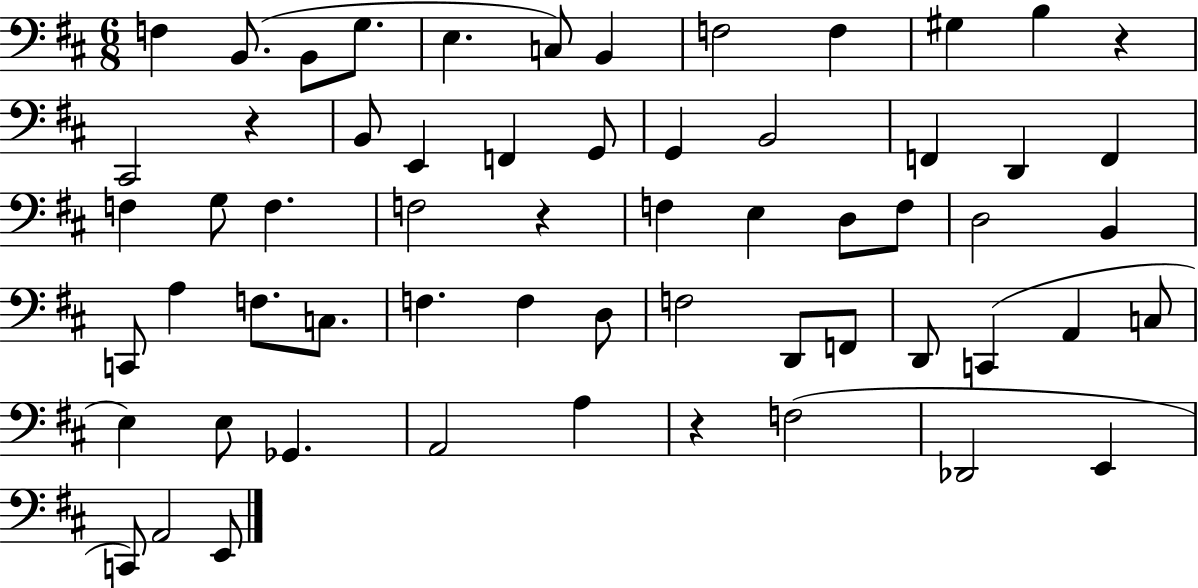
{
  \clef bass
  \numericTimeSignature
  \time 6/8
  \key d \major
  f4 b,8.( b,8 g8. | e4. c8) b,4 | f2 f4 | gis4 b4 r4 | \break cis,2 r4 | b,8 e,4 f,4 g,8 | g,4 b,2 | f,4 d,4 f,4 | \break f4 g8 f4. | f2 r4 | f4 e4 d8 f8 | d2 b,4 | \break c,8 a4 f8. c8. | f4. f4 d8 | f2 d,8 f,8 | d,8 c,4( a,4 c8 | \break e4) e8 ges,4. | a,2 a4 | r4 f2( | des,2 e,4 | \break c,8) a,2 e,8 | \bar "|."
}